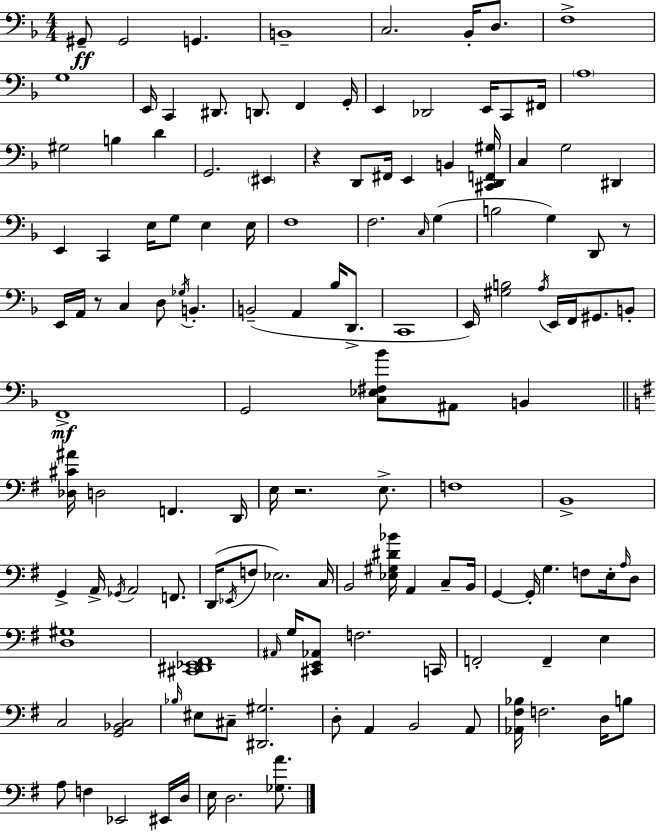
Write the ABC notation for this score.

X:1
T:
M:4/4
L:1/8
K:F clef=bass
!ff!!tenuto!^G,, ^G,,4 =G,,3 | !tenuto!=B,,8 | C,6 .B,,/2 D,3/2 | !accent!F,8 |
G,8 | E,,/2 C,,2 ^D,,3/2 =D,,3/2 F,,2 .G,,/2 | E,,2 _D,,4 E,,/2 C,, ^F,,/2 | A,8 |
^G,4 =B,2 D2 | G,,6 ^E,,2 | z2 D,, ^F,,/2 E,,2 =B,,2 [^C,,D,,=F,,^G,]/2 | C,2 G,4 ^D,,2 |
E,,2 C,,2 E,/2 G, E,2 E,/2 | F,8 | F,6 {C,/2} (G,2 | =B,4 G,2) D,, z |
E,,/2 A,,/2 z C,2 D, {/_G,/2} .=B,,3 | (!tenuto!=B,,4 A,,2 _B,/2 !accent!D,,3/2 | C,,8 | E,,/2) [^G,=B,]4 {/A,/2} E,,/2 F,,/2 ^G,,3/2 .=B,, |
!mf!!accent!F,,8 | G,,4 [C,_E,^F,B] ^A,, =B,,2 ||
K:Em clef=bass
[_D,^C^A]/2 =D,4 =F,,3 =D,,/2 | E,/2 z6 !accent!E,3/2 | =F,8 | !accent!B,,8 |
!accent!G,,2 !accent!A,,/2 {/_G,,/2} A,,4 =F,,3/2 | (D,,/2 {/_E,,/2} =F, _E,6) C,/2 | B,,4 [_E,^G,^D_B]/2 A,,2 !tenuto!C, =B,,/2 | G,,2- .G,,/2 G,3 =F, .E,/2 {A,/2} D, |
[D,^G,]8 | [^C,,^D,,_E,,F,,]8 | {^A,,/2} G,/2 [^C,,E,,_A,,] =F,6 =C,,/2 | .=F,,4 !tenuto!=F,,2 E,2 |
C,4 [G,,_B,,C,]4 | {_B,/2} ^E, !tenuto!^C, [^D,,^G,]6 | .D, A,,2 B,,4 A,, | [_A,,F,_B,]/2 =F,6 D,/2 =B, |
A, =F,2 _E,,4 ^E,,/2 D,/2 | E,/2 D,6 [_G,A]3/2 |]